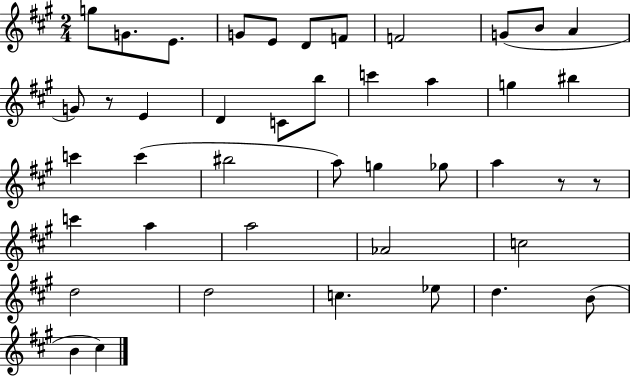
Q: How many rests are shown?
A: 3